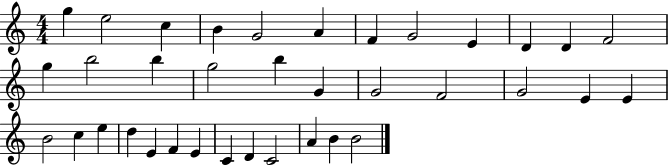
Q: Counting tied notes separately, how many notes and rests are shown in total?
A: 36